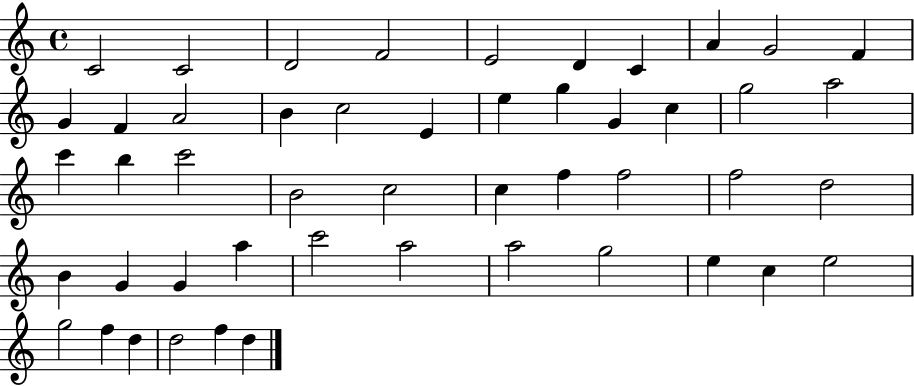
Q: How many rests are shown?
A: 0